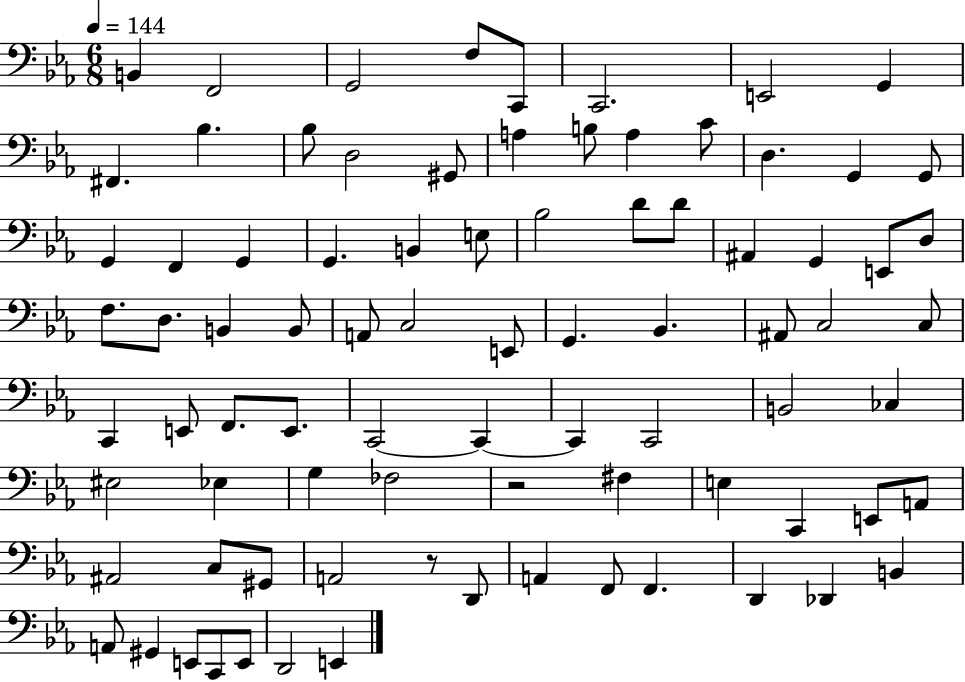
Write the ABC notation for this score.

X:1
T:
M:6/8
L:1/8
Q:1/4=144
K:Eb clef=bass
=B,,2 F,,4 | G,,4 F, C,, | C,,6 | =E,,4 G,,2 |
^F,,3 B,3 | B, D,4 ^G,, | =A,2 =B, =A,2 C | D,3 G,,2 G,, |
G,,2 F,,2 G,,2 | G,,3 =B,,2 =E, | B,4 D D | ^A,,2 G,,2 =E,, D, |
F,3/2 D,3/2 =B,,2 =B,, | =A,, C,4 =E,, | G,,3 B,,3 | ^A,, C,4 C, |
C,,2 =E,, F,,3/2 =E,,3/2 | C,,4- C,,2- | C,,2 C,,4 | =B,,4 _C,2 |
^E,4 _E,2 | G,2 _F,4 | z4 ^F,2 | =E,2 C,,2 =E,, =A,, |
^A,,4 C, ^G,, | =A,,4 z D,, | =A,,2 F,, F,,3 | D,,2 _D,,2 =B,,2 |
=A,, ^G,,2 =E,, C,, =E,, | D,,4 =E,,2 |]